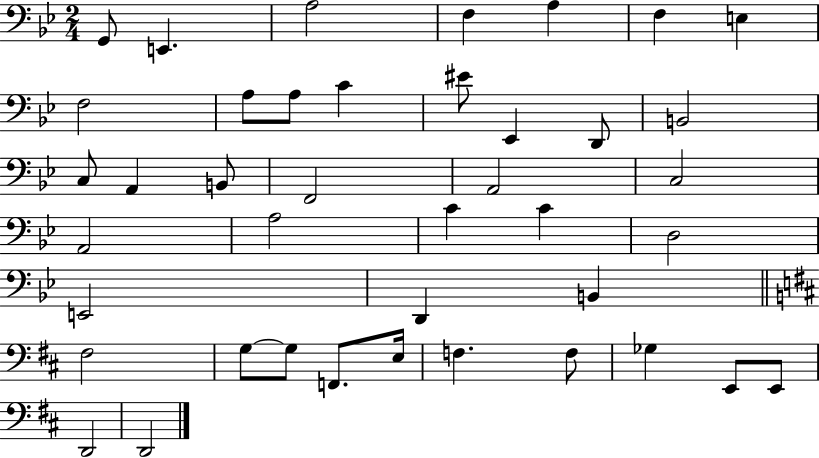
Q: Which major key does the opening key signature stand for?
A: Bb major